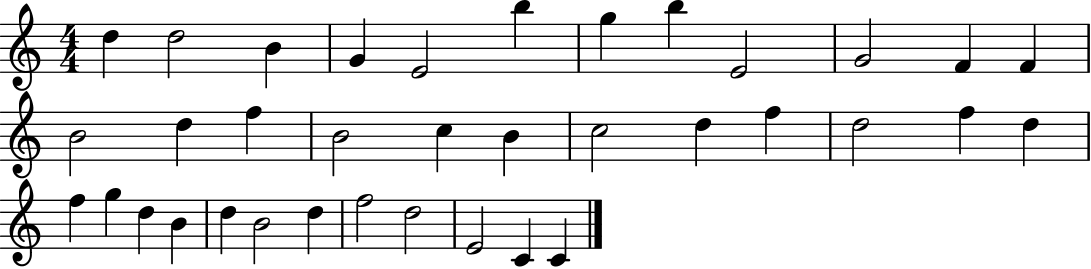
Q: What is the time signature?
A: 4/4